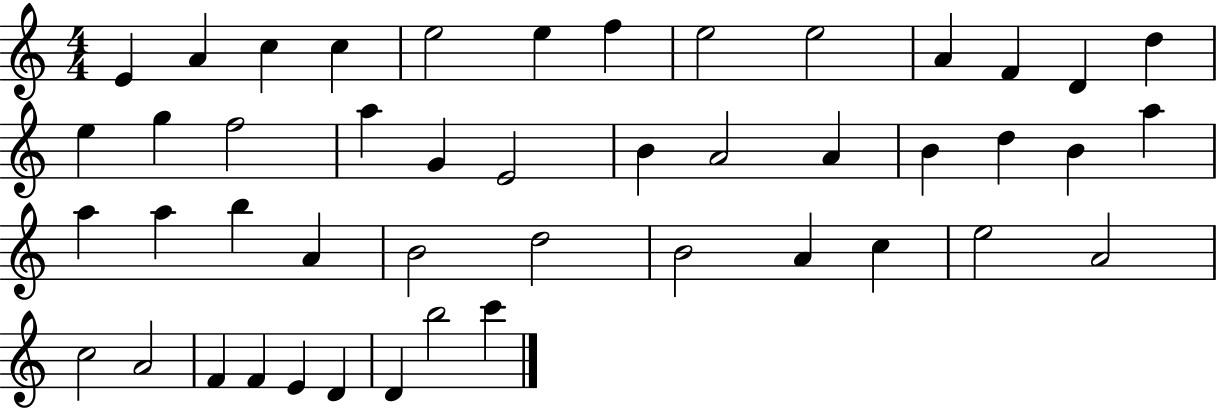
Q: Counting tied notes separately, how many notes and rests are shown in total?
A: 46